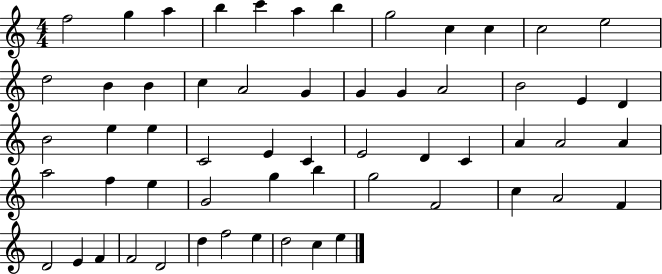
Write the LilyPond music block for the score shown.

{
  \clef treble
  \numericTimeSignature
  \time 4/4
  \key c \major
  f''2 g''4 a''4 | b''4 c'''4 a''4 b''4 | g''2 c''4 c''4 | c''2 e''2 | \break d''2 b'4 b'4 | c''4 a'2 g'4 | g'4 g'4 a'2 | b'2 e'4 d'4 | \break b'2 e''4 e''4 | c'2 e'4 c'4 | e'2 d'4 c'4 | a'4 a'2 a'4 | \break a''2 f''4 e''4 | g'2 g''4 b''4 | g''2 f'2 | c''4 a'2 f'4 | \break d'2 e'4 f'4 | f'2 d'2 | d''4 f''2 e''4 | d''2 c''4 e''4 | \break \bar "|."
}